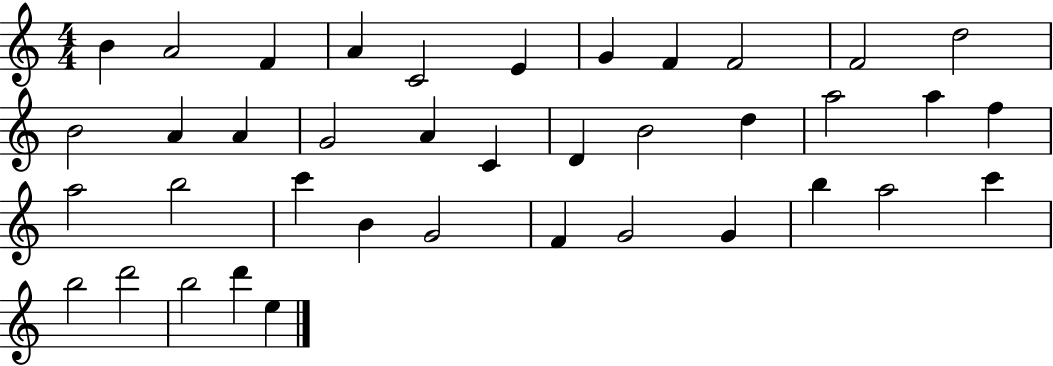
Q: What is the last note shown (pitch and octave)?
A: E5